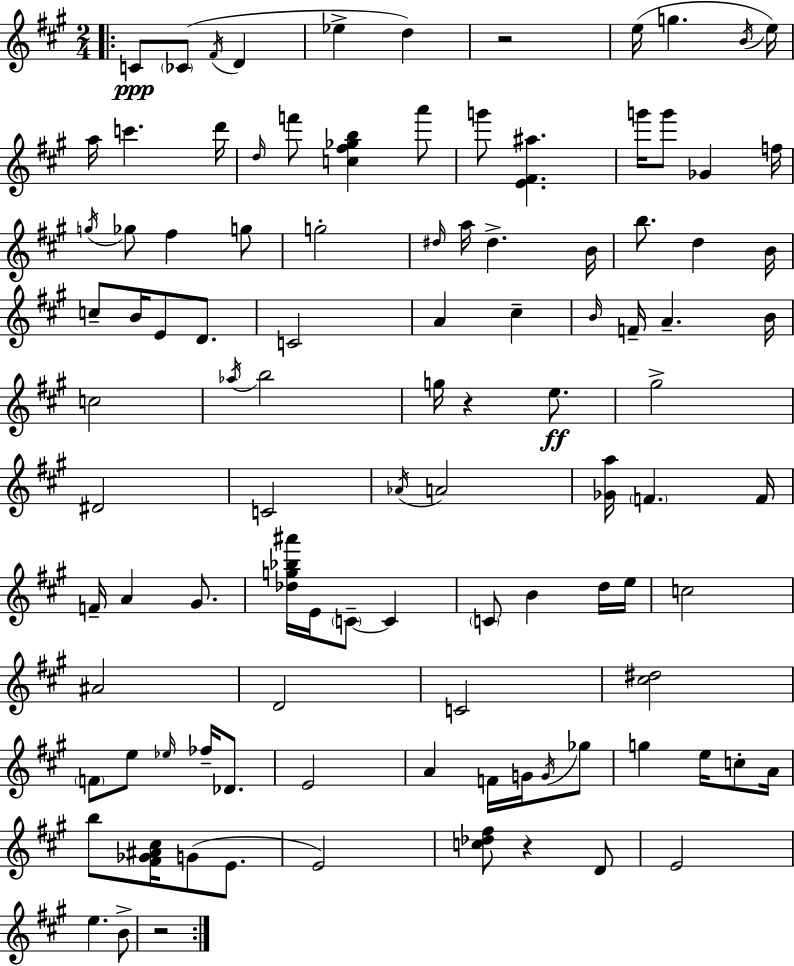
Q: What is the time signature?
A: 2/4